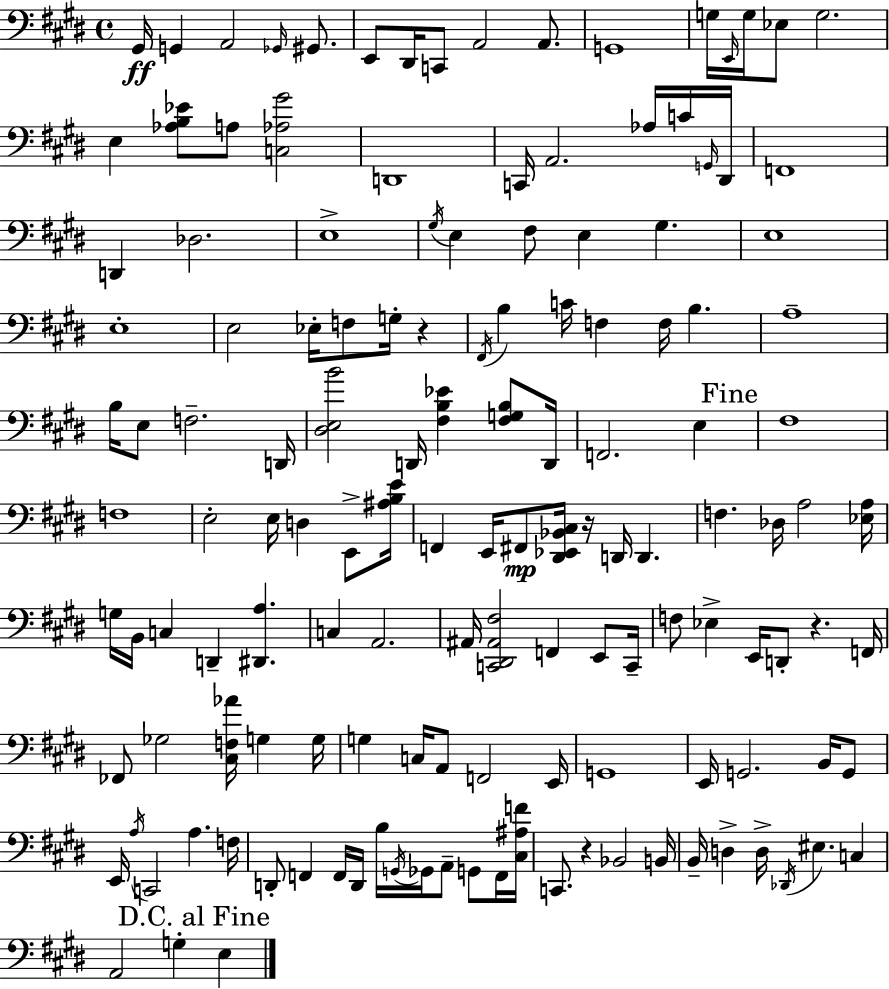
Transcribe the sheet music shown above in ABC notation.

X:1
T:
M:C
L:1/8
K:E clef=bass
!ff!G,,/2 =G,,2 A,,4 {_G,,/2} ^G,,3/2 | E,, D,,/2 =C,, A,,4 A,,3/2 | =G,,8 | =G,/2 {E,,/2} =G,/2 _E, =G,6 |
E,2 [_A,B,_E] =A, [=C,_A,G]4 | =D,,8 | =C,,/2 A,,6 _A,/2 =C/2 {=G,,/2} D,,/2 | =F,,8 |
=D,,2 _D,6 | !accent!E,8 | {/G,/2} E,2 F, E,2 G,3 | E,8 |
.E,8 | E,4 ._E,/2 =F, .=G,/2 z2 | {/F,,/2} B,2 =C/2 =F,2 =F,/2 B,3 | !tenuto!A,8 |
B,/2 E, !tenuto!=F,6 =D,,/2 | [D,E,B]4 =D,,/2 [F,B,_E]2 [F,=G,B,] =D,,/2 | =F,,6 E,2 "^Fine"| F,8 |
=F,8 | .E,4 E,/2 =D,2 !accent!E,, [^A,B,E]/2 | =F,,2 E,,/2 !mp!^F,, [D,,_E,,_B,,C,]/2 z/2 =D,,/2 =D,,3 | =F,3 _D,/2 A,4 [_E,A,]/2 |
=G,/2 B,,/2 =C,2 !tenuto!=D,,2 [^D,,A,]3 | =C,2 A,,6 | ^A,,/2 [=C,,D,,^A,,F,]4 =F,,2 E,, !tenuto!=C,,/2 | =F, !accent!_E,2 =E,,/2 .=D,, z3 =F,,/2 |
_F,, _G,4 [C,=F,_A]/2 =G,2 =G,/2 | =G,2 =C,/2 A,, =F,,4 E,,/2 | =G,,8 | E,,/2 =G,,6 B,,/2 =G,, |
E,,/2 {/A,/2} =C,,4 A,3 =F,/2 | .=D,, =F,,2 =F,,/2 =D,,/2 B,/2 {/=G,,/2} _G,,/2 !tenuto!A,, =G,, =F,,/2 [C,^A,=F]/2 | =C,,3/2 z2 _B,,4 =B,,/2 | !tenuto!B,,/2 !accent!=D,2 !accent!=D,/2 {/_D,,/2} ^E,3 =C,2 |
A,,4 .=G,2 E,2 "^D.C. al Fine"|]